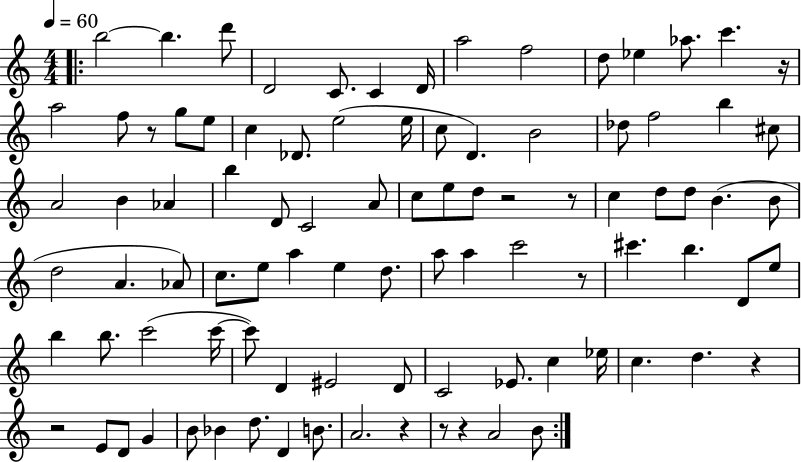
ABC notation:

X:1
T:
M:4/4
L:1/8
Q:1/4=60
K:C
|: b4- b3 d' | D4 C3/2 C2 D/2 | a4 f4 | d _e2 _a3/2 c'3 z/2 |
a4 f z g e | c2 _D3/2 (e4 e/2 | c D3) B4 | _d f4 b2 ^c |
A4 B2 _A2 | b2 D C4 A | c e d z4 z | c2 d d (B3 B |
d4 A3 _A) | c3/2 e a2 e2 d3/2 | a a2 c'4 z | ^c'3 b3 D e |
b2 b3/2 (c'4 c'/2- | c') D2 ^E4 D | C4 _E3/2 c2 _e/2 | c3 d3 z2 |
z4 E D G2 | B _B2 d3/2 D2 =B3/2 | A6 z2 | z z2 A4 B :|